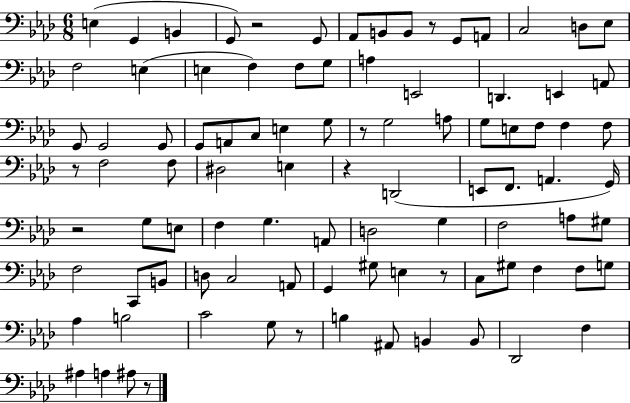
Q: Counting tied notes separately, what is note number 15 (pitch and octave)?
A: E3